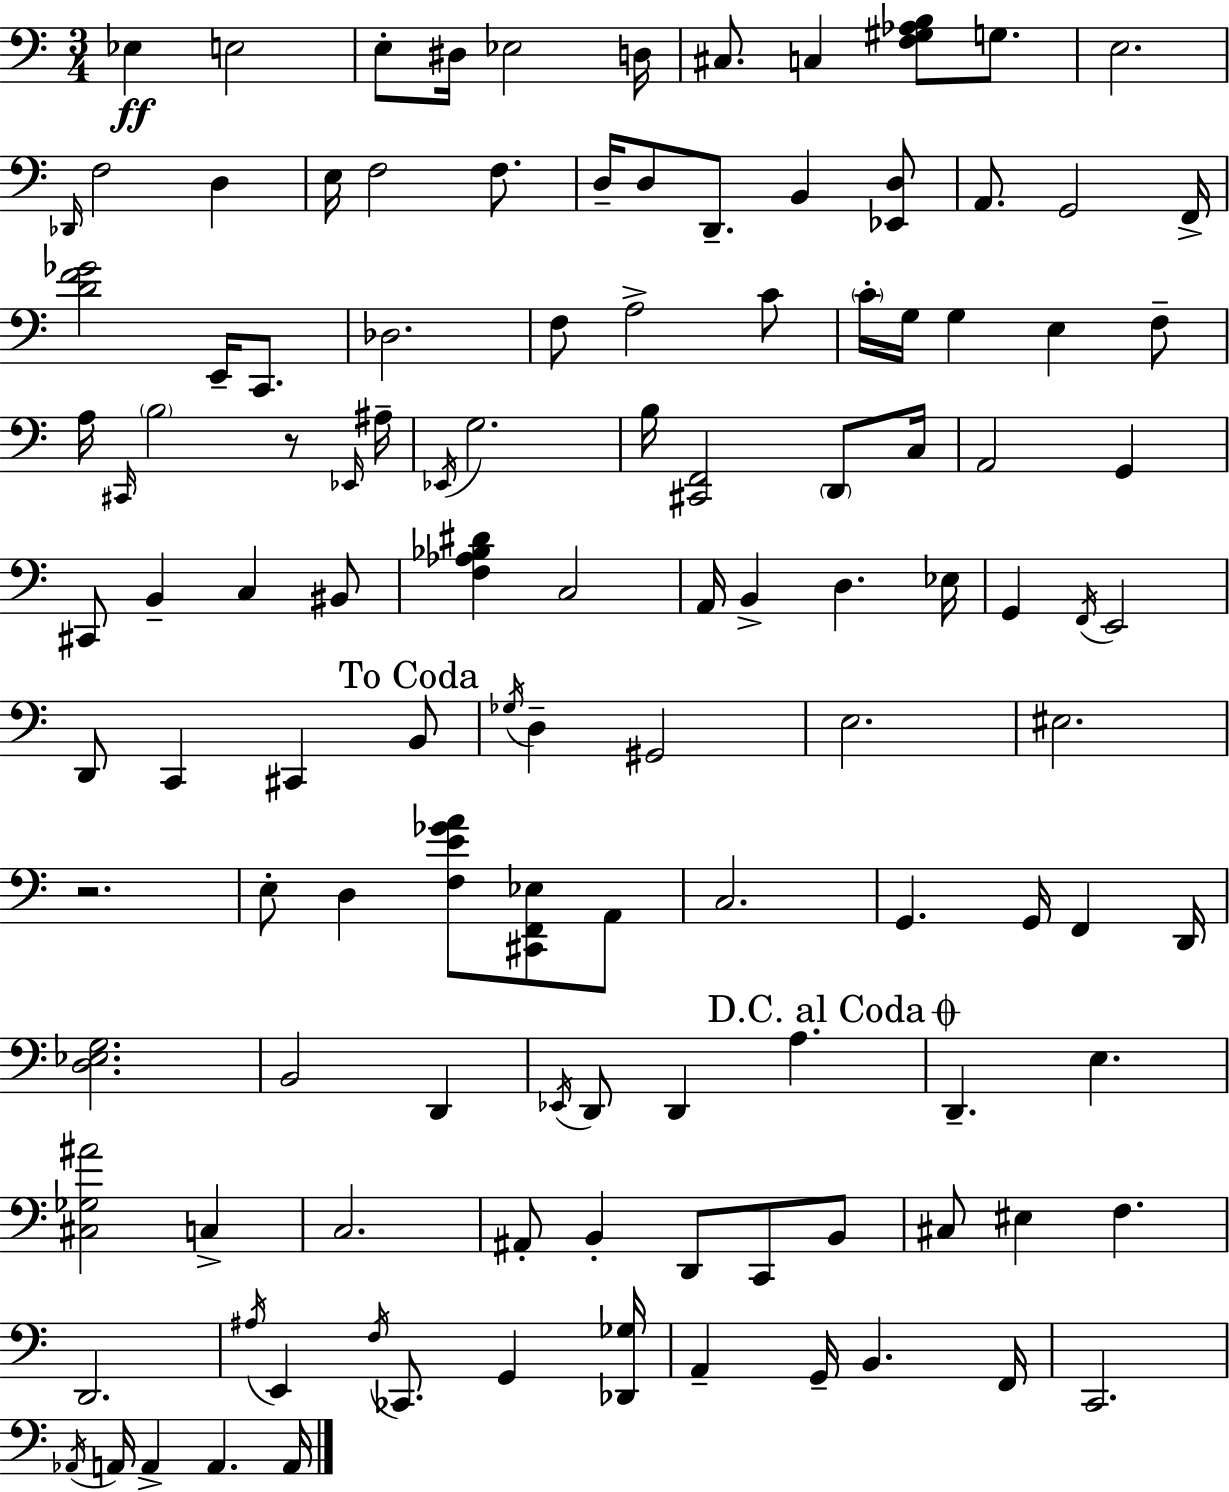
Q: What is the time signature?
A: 3/4